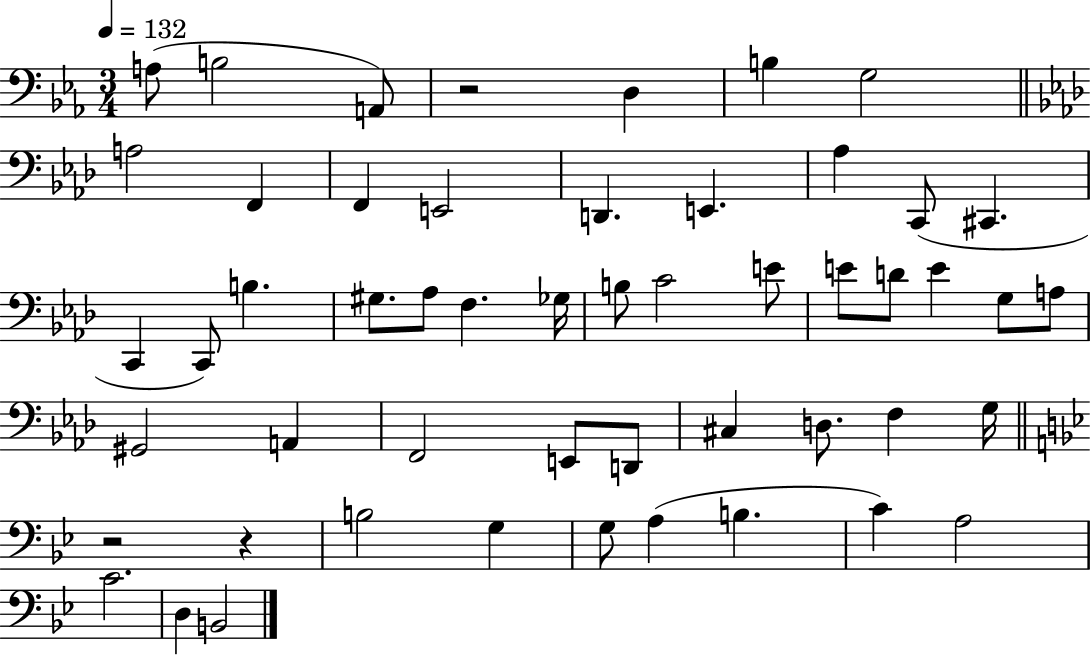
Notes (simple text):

A3/e B3/h A2/e R/h D3/q B3/q G3/h A3/h F2/q F2/q E2/h D2/q. E2/q. Ab3/q C2/e C#2/q. C2/q C2/e B3/q. G#3/e. Ab3/e F3/q. Gb3/s B3/e C4/h E4/e E4/e D4/e E4/q G3/e A3/e G#2/h A2/q F2/h E2/e D2/e C#3/q D3/e. F3/q G3/s R/h R/q B3/h G3/q G3/e A3/q B3/q. C4/q A3/h C4/h. D3/q B2/h